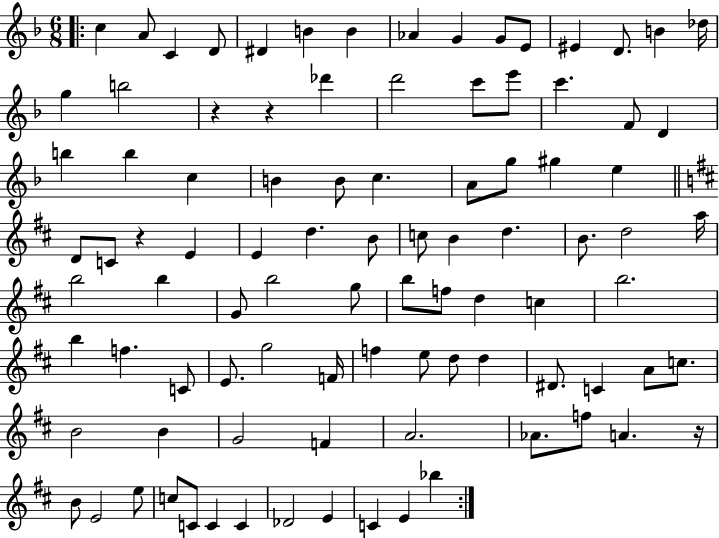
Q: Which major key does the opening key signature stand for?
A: F major